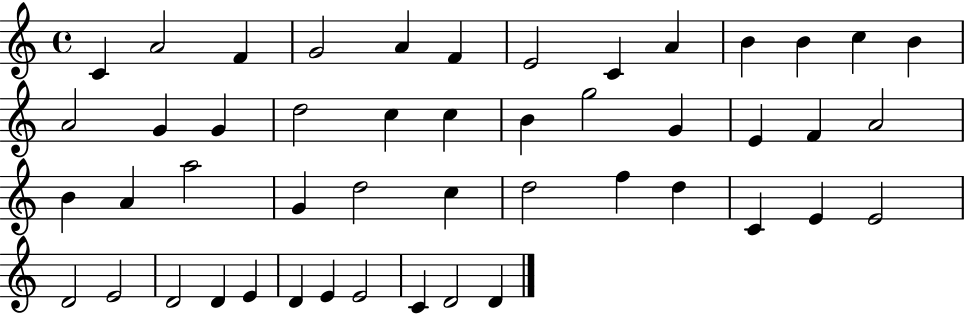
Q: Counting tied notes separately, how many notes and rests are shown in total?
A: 48